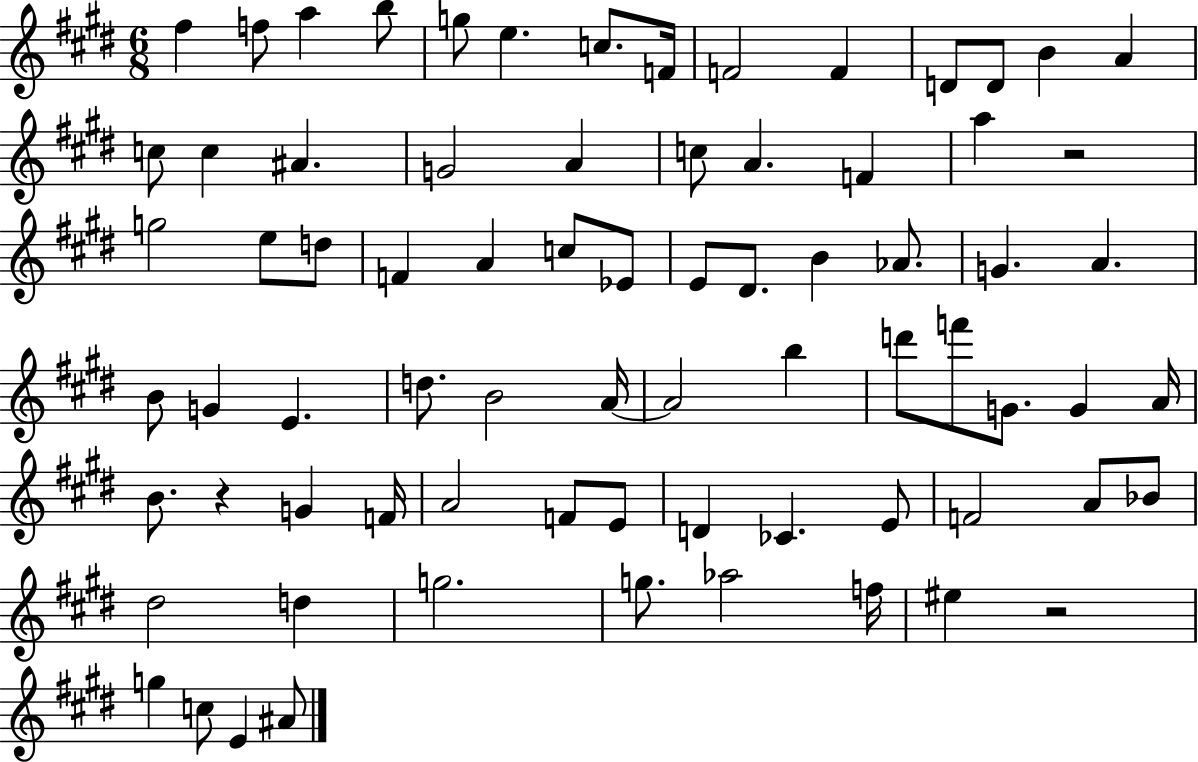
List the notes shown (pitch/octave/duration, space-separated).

F#5/q F5/e A5/q B5/e G5/e E5/q. C5/e. F4/s F4/h F4/q D4/e D4/e B4/q A4/q C5/e C5/q A#4/q. G4/h A4/q C5/e A4/q. F4/q A5/q R/h G5/h E5/e D5/e F4/q A4/q C5/e Eb4/e E4/e D#4/e. B4/q Ab4/e. G4/q. A4/q. B4/e G4/q E4/q. D5/e. B4/h A4/s A4/h B5/q D6/e F6/e G4/e. G4/q A4/s B4/e. R/q G4/q F4/s A4/h F4/e E4/e D4/q Cb4/q. E4/e F4/h A4/e Bb4/e D#5/h D5/q G5/h. G5/e. Ab5/h F5/s E#5/q R/h G5/q C5/e E4/q A#4/e